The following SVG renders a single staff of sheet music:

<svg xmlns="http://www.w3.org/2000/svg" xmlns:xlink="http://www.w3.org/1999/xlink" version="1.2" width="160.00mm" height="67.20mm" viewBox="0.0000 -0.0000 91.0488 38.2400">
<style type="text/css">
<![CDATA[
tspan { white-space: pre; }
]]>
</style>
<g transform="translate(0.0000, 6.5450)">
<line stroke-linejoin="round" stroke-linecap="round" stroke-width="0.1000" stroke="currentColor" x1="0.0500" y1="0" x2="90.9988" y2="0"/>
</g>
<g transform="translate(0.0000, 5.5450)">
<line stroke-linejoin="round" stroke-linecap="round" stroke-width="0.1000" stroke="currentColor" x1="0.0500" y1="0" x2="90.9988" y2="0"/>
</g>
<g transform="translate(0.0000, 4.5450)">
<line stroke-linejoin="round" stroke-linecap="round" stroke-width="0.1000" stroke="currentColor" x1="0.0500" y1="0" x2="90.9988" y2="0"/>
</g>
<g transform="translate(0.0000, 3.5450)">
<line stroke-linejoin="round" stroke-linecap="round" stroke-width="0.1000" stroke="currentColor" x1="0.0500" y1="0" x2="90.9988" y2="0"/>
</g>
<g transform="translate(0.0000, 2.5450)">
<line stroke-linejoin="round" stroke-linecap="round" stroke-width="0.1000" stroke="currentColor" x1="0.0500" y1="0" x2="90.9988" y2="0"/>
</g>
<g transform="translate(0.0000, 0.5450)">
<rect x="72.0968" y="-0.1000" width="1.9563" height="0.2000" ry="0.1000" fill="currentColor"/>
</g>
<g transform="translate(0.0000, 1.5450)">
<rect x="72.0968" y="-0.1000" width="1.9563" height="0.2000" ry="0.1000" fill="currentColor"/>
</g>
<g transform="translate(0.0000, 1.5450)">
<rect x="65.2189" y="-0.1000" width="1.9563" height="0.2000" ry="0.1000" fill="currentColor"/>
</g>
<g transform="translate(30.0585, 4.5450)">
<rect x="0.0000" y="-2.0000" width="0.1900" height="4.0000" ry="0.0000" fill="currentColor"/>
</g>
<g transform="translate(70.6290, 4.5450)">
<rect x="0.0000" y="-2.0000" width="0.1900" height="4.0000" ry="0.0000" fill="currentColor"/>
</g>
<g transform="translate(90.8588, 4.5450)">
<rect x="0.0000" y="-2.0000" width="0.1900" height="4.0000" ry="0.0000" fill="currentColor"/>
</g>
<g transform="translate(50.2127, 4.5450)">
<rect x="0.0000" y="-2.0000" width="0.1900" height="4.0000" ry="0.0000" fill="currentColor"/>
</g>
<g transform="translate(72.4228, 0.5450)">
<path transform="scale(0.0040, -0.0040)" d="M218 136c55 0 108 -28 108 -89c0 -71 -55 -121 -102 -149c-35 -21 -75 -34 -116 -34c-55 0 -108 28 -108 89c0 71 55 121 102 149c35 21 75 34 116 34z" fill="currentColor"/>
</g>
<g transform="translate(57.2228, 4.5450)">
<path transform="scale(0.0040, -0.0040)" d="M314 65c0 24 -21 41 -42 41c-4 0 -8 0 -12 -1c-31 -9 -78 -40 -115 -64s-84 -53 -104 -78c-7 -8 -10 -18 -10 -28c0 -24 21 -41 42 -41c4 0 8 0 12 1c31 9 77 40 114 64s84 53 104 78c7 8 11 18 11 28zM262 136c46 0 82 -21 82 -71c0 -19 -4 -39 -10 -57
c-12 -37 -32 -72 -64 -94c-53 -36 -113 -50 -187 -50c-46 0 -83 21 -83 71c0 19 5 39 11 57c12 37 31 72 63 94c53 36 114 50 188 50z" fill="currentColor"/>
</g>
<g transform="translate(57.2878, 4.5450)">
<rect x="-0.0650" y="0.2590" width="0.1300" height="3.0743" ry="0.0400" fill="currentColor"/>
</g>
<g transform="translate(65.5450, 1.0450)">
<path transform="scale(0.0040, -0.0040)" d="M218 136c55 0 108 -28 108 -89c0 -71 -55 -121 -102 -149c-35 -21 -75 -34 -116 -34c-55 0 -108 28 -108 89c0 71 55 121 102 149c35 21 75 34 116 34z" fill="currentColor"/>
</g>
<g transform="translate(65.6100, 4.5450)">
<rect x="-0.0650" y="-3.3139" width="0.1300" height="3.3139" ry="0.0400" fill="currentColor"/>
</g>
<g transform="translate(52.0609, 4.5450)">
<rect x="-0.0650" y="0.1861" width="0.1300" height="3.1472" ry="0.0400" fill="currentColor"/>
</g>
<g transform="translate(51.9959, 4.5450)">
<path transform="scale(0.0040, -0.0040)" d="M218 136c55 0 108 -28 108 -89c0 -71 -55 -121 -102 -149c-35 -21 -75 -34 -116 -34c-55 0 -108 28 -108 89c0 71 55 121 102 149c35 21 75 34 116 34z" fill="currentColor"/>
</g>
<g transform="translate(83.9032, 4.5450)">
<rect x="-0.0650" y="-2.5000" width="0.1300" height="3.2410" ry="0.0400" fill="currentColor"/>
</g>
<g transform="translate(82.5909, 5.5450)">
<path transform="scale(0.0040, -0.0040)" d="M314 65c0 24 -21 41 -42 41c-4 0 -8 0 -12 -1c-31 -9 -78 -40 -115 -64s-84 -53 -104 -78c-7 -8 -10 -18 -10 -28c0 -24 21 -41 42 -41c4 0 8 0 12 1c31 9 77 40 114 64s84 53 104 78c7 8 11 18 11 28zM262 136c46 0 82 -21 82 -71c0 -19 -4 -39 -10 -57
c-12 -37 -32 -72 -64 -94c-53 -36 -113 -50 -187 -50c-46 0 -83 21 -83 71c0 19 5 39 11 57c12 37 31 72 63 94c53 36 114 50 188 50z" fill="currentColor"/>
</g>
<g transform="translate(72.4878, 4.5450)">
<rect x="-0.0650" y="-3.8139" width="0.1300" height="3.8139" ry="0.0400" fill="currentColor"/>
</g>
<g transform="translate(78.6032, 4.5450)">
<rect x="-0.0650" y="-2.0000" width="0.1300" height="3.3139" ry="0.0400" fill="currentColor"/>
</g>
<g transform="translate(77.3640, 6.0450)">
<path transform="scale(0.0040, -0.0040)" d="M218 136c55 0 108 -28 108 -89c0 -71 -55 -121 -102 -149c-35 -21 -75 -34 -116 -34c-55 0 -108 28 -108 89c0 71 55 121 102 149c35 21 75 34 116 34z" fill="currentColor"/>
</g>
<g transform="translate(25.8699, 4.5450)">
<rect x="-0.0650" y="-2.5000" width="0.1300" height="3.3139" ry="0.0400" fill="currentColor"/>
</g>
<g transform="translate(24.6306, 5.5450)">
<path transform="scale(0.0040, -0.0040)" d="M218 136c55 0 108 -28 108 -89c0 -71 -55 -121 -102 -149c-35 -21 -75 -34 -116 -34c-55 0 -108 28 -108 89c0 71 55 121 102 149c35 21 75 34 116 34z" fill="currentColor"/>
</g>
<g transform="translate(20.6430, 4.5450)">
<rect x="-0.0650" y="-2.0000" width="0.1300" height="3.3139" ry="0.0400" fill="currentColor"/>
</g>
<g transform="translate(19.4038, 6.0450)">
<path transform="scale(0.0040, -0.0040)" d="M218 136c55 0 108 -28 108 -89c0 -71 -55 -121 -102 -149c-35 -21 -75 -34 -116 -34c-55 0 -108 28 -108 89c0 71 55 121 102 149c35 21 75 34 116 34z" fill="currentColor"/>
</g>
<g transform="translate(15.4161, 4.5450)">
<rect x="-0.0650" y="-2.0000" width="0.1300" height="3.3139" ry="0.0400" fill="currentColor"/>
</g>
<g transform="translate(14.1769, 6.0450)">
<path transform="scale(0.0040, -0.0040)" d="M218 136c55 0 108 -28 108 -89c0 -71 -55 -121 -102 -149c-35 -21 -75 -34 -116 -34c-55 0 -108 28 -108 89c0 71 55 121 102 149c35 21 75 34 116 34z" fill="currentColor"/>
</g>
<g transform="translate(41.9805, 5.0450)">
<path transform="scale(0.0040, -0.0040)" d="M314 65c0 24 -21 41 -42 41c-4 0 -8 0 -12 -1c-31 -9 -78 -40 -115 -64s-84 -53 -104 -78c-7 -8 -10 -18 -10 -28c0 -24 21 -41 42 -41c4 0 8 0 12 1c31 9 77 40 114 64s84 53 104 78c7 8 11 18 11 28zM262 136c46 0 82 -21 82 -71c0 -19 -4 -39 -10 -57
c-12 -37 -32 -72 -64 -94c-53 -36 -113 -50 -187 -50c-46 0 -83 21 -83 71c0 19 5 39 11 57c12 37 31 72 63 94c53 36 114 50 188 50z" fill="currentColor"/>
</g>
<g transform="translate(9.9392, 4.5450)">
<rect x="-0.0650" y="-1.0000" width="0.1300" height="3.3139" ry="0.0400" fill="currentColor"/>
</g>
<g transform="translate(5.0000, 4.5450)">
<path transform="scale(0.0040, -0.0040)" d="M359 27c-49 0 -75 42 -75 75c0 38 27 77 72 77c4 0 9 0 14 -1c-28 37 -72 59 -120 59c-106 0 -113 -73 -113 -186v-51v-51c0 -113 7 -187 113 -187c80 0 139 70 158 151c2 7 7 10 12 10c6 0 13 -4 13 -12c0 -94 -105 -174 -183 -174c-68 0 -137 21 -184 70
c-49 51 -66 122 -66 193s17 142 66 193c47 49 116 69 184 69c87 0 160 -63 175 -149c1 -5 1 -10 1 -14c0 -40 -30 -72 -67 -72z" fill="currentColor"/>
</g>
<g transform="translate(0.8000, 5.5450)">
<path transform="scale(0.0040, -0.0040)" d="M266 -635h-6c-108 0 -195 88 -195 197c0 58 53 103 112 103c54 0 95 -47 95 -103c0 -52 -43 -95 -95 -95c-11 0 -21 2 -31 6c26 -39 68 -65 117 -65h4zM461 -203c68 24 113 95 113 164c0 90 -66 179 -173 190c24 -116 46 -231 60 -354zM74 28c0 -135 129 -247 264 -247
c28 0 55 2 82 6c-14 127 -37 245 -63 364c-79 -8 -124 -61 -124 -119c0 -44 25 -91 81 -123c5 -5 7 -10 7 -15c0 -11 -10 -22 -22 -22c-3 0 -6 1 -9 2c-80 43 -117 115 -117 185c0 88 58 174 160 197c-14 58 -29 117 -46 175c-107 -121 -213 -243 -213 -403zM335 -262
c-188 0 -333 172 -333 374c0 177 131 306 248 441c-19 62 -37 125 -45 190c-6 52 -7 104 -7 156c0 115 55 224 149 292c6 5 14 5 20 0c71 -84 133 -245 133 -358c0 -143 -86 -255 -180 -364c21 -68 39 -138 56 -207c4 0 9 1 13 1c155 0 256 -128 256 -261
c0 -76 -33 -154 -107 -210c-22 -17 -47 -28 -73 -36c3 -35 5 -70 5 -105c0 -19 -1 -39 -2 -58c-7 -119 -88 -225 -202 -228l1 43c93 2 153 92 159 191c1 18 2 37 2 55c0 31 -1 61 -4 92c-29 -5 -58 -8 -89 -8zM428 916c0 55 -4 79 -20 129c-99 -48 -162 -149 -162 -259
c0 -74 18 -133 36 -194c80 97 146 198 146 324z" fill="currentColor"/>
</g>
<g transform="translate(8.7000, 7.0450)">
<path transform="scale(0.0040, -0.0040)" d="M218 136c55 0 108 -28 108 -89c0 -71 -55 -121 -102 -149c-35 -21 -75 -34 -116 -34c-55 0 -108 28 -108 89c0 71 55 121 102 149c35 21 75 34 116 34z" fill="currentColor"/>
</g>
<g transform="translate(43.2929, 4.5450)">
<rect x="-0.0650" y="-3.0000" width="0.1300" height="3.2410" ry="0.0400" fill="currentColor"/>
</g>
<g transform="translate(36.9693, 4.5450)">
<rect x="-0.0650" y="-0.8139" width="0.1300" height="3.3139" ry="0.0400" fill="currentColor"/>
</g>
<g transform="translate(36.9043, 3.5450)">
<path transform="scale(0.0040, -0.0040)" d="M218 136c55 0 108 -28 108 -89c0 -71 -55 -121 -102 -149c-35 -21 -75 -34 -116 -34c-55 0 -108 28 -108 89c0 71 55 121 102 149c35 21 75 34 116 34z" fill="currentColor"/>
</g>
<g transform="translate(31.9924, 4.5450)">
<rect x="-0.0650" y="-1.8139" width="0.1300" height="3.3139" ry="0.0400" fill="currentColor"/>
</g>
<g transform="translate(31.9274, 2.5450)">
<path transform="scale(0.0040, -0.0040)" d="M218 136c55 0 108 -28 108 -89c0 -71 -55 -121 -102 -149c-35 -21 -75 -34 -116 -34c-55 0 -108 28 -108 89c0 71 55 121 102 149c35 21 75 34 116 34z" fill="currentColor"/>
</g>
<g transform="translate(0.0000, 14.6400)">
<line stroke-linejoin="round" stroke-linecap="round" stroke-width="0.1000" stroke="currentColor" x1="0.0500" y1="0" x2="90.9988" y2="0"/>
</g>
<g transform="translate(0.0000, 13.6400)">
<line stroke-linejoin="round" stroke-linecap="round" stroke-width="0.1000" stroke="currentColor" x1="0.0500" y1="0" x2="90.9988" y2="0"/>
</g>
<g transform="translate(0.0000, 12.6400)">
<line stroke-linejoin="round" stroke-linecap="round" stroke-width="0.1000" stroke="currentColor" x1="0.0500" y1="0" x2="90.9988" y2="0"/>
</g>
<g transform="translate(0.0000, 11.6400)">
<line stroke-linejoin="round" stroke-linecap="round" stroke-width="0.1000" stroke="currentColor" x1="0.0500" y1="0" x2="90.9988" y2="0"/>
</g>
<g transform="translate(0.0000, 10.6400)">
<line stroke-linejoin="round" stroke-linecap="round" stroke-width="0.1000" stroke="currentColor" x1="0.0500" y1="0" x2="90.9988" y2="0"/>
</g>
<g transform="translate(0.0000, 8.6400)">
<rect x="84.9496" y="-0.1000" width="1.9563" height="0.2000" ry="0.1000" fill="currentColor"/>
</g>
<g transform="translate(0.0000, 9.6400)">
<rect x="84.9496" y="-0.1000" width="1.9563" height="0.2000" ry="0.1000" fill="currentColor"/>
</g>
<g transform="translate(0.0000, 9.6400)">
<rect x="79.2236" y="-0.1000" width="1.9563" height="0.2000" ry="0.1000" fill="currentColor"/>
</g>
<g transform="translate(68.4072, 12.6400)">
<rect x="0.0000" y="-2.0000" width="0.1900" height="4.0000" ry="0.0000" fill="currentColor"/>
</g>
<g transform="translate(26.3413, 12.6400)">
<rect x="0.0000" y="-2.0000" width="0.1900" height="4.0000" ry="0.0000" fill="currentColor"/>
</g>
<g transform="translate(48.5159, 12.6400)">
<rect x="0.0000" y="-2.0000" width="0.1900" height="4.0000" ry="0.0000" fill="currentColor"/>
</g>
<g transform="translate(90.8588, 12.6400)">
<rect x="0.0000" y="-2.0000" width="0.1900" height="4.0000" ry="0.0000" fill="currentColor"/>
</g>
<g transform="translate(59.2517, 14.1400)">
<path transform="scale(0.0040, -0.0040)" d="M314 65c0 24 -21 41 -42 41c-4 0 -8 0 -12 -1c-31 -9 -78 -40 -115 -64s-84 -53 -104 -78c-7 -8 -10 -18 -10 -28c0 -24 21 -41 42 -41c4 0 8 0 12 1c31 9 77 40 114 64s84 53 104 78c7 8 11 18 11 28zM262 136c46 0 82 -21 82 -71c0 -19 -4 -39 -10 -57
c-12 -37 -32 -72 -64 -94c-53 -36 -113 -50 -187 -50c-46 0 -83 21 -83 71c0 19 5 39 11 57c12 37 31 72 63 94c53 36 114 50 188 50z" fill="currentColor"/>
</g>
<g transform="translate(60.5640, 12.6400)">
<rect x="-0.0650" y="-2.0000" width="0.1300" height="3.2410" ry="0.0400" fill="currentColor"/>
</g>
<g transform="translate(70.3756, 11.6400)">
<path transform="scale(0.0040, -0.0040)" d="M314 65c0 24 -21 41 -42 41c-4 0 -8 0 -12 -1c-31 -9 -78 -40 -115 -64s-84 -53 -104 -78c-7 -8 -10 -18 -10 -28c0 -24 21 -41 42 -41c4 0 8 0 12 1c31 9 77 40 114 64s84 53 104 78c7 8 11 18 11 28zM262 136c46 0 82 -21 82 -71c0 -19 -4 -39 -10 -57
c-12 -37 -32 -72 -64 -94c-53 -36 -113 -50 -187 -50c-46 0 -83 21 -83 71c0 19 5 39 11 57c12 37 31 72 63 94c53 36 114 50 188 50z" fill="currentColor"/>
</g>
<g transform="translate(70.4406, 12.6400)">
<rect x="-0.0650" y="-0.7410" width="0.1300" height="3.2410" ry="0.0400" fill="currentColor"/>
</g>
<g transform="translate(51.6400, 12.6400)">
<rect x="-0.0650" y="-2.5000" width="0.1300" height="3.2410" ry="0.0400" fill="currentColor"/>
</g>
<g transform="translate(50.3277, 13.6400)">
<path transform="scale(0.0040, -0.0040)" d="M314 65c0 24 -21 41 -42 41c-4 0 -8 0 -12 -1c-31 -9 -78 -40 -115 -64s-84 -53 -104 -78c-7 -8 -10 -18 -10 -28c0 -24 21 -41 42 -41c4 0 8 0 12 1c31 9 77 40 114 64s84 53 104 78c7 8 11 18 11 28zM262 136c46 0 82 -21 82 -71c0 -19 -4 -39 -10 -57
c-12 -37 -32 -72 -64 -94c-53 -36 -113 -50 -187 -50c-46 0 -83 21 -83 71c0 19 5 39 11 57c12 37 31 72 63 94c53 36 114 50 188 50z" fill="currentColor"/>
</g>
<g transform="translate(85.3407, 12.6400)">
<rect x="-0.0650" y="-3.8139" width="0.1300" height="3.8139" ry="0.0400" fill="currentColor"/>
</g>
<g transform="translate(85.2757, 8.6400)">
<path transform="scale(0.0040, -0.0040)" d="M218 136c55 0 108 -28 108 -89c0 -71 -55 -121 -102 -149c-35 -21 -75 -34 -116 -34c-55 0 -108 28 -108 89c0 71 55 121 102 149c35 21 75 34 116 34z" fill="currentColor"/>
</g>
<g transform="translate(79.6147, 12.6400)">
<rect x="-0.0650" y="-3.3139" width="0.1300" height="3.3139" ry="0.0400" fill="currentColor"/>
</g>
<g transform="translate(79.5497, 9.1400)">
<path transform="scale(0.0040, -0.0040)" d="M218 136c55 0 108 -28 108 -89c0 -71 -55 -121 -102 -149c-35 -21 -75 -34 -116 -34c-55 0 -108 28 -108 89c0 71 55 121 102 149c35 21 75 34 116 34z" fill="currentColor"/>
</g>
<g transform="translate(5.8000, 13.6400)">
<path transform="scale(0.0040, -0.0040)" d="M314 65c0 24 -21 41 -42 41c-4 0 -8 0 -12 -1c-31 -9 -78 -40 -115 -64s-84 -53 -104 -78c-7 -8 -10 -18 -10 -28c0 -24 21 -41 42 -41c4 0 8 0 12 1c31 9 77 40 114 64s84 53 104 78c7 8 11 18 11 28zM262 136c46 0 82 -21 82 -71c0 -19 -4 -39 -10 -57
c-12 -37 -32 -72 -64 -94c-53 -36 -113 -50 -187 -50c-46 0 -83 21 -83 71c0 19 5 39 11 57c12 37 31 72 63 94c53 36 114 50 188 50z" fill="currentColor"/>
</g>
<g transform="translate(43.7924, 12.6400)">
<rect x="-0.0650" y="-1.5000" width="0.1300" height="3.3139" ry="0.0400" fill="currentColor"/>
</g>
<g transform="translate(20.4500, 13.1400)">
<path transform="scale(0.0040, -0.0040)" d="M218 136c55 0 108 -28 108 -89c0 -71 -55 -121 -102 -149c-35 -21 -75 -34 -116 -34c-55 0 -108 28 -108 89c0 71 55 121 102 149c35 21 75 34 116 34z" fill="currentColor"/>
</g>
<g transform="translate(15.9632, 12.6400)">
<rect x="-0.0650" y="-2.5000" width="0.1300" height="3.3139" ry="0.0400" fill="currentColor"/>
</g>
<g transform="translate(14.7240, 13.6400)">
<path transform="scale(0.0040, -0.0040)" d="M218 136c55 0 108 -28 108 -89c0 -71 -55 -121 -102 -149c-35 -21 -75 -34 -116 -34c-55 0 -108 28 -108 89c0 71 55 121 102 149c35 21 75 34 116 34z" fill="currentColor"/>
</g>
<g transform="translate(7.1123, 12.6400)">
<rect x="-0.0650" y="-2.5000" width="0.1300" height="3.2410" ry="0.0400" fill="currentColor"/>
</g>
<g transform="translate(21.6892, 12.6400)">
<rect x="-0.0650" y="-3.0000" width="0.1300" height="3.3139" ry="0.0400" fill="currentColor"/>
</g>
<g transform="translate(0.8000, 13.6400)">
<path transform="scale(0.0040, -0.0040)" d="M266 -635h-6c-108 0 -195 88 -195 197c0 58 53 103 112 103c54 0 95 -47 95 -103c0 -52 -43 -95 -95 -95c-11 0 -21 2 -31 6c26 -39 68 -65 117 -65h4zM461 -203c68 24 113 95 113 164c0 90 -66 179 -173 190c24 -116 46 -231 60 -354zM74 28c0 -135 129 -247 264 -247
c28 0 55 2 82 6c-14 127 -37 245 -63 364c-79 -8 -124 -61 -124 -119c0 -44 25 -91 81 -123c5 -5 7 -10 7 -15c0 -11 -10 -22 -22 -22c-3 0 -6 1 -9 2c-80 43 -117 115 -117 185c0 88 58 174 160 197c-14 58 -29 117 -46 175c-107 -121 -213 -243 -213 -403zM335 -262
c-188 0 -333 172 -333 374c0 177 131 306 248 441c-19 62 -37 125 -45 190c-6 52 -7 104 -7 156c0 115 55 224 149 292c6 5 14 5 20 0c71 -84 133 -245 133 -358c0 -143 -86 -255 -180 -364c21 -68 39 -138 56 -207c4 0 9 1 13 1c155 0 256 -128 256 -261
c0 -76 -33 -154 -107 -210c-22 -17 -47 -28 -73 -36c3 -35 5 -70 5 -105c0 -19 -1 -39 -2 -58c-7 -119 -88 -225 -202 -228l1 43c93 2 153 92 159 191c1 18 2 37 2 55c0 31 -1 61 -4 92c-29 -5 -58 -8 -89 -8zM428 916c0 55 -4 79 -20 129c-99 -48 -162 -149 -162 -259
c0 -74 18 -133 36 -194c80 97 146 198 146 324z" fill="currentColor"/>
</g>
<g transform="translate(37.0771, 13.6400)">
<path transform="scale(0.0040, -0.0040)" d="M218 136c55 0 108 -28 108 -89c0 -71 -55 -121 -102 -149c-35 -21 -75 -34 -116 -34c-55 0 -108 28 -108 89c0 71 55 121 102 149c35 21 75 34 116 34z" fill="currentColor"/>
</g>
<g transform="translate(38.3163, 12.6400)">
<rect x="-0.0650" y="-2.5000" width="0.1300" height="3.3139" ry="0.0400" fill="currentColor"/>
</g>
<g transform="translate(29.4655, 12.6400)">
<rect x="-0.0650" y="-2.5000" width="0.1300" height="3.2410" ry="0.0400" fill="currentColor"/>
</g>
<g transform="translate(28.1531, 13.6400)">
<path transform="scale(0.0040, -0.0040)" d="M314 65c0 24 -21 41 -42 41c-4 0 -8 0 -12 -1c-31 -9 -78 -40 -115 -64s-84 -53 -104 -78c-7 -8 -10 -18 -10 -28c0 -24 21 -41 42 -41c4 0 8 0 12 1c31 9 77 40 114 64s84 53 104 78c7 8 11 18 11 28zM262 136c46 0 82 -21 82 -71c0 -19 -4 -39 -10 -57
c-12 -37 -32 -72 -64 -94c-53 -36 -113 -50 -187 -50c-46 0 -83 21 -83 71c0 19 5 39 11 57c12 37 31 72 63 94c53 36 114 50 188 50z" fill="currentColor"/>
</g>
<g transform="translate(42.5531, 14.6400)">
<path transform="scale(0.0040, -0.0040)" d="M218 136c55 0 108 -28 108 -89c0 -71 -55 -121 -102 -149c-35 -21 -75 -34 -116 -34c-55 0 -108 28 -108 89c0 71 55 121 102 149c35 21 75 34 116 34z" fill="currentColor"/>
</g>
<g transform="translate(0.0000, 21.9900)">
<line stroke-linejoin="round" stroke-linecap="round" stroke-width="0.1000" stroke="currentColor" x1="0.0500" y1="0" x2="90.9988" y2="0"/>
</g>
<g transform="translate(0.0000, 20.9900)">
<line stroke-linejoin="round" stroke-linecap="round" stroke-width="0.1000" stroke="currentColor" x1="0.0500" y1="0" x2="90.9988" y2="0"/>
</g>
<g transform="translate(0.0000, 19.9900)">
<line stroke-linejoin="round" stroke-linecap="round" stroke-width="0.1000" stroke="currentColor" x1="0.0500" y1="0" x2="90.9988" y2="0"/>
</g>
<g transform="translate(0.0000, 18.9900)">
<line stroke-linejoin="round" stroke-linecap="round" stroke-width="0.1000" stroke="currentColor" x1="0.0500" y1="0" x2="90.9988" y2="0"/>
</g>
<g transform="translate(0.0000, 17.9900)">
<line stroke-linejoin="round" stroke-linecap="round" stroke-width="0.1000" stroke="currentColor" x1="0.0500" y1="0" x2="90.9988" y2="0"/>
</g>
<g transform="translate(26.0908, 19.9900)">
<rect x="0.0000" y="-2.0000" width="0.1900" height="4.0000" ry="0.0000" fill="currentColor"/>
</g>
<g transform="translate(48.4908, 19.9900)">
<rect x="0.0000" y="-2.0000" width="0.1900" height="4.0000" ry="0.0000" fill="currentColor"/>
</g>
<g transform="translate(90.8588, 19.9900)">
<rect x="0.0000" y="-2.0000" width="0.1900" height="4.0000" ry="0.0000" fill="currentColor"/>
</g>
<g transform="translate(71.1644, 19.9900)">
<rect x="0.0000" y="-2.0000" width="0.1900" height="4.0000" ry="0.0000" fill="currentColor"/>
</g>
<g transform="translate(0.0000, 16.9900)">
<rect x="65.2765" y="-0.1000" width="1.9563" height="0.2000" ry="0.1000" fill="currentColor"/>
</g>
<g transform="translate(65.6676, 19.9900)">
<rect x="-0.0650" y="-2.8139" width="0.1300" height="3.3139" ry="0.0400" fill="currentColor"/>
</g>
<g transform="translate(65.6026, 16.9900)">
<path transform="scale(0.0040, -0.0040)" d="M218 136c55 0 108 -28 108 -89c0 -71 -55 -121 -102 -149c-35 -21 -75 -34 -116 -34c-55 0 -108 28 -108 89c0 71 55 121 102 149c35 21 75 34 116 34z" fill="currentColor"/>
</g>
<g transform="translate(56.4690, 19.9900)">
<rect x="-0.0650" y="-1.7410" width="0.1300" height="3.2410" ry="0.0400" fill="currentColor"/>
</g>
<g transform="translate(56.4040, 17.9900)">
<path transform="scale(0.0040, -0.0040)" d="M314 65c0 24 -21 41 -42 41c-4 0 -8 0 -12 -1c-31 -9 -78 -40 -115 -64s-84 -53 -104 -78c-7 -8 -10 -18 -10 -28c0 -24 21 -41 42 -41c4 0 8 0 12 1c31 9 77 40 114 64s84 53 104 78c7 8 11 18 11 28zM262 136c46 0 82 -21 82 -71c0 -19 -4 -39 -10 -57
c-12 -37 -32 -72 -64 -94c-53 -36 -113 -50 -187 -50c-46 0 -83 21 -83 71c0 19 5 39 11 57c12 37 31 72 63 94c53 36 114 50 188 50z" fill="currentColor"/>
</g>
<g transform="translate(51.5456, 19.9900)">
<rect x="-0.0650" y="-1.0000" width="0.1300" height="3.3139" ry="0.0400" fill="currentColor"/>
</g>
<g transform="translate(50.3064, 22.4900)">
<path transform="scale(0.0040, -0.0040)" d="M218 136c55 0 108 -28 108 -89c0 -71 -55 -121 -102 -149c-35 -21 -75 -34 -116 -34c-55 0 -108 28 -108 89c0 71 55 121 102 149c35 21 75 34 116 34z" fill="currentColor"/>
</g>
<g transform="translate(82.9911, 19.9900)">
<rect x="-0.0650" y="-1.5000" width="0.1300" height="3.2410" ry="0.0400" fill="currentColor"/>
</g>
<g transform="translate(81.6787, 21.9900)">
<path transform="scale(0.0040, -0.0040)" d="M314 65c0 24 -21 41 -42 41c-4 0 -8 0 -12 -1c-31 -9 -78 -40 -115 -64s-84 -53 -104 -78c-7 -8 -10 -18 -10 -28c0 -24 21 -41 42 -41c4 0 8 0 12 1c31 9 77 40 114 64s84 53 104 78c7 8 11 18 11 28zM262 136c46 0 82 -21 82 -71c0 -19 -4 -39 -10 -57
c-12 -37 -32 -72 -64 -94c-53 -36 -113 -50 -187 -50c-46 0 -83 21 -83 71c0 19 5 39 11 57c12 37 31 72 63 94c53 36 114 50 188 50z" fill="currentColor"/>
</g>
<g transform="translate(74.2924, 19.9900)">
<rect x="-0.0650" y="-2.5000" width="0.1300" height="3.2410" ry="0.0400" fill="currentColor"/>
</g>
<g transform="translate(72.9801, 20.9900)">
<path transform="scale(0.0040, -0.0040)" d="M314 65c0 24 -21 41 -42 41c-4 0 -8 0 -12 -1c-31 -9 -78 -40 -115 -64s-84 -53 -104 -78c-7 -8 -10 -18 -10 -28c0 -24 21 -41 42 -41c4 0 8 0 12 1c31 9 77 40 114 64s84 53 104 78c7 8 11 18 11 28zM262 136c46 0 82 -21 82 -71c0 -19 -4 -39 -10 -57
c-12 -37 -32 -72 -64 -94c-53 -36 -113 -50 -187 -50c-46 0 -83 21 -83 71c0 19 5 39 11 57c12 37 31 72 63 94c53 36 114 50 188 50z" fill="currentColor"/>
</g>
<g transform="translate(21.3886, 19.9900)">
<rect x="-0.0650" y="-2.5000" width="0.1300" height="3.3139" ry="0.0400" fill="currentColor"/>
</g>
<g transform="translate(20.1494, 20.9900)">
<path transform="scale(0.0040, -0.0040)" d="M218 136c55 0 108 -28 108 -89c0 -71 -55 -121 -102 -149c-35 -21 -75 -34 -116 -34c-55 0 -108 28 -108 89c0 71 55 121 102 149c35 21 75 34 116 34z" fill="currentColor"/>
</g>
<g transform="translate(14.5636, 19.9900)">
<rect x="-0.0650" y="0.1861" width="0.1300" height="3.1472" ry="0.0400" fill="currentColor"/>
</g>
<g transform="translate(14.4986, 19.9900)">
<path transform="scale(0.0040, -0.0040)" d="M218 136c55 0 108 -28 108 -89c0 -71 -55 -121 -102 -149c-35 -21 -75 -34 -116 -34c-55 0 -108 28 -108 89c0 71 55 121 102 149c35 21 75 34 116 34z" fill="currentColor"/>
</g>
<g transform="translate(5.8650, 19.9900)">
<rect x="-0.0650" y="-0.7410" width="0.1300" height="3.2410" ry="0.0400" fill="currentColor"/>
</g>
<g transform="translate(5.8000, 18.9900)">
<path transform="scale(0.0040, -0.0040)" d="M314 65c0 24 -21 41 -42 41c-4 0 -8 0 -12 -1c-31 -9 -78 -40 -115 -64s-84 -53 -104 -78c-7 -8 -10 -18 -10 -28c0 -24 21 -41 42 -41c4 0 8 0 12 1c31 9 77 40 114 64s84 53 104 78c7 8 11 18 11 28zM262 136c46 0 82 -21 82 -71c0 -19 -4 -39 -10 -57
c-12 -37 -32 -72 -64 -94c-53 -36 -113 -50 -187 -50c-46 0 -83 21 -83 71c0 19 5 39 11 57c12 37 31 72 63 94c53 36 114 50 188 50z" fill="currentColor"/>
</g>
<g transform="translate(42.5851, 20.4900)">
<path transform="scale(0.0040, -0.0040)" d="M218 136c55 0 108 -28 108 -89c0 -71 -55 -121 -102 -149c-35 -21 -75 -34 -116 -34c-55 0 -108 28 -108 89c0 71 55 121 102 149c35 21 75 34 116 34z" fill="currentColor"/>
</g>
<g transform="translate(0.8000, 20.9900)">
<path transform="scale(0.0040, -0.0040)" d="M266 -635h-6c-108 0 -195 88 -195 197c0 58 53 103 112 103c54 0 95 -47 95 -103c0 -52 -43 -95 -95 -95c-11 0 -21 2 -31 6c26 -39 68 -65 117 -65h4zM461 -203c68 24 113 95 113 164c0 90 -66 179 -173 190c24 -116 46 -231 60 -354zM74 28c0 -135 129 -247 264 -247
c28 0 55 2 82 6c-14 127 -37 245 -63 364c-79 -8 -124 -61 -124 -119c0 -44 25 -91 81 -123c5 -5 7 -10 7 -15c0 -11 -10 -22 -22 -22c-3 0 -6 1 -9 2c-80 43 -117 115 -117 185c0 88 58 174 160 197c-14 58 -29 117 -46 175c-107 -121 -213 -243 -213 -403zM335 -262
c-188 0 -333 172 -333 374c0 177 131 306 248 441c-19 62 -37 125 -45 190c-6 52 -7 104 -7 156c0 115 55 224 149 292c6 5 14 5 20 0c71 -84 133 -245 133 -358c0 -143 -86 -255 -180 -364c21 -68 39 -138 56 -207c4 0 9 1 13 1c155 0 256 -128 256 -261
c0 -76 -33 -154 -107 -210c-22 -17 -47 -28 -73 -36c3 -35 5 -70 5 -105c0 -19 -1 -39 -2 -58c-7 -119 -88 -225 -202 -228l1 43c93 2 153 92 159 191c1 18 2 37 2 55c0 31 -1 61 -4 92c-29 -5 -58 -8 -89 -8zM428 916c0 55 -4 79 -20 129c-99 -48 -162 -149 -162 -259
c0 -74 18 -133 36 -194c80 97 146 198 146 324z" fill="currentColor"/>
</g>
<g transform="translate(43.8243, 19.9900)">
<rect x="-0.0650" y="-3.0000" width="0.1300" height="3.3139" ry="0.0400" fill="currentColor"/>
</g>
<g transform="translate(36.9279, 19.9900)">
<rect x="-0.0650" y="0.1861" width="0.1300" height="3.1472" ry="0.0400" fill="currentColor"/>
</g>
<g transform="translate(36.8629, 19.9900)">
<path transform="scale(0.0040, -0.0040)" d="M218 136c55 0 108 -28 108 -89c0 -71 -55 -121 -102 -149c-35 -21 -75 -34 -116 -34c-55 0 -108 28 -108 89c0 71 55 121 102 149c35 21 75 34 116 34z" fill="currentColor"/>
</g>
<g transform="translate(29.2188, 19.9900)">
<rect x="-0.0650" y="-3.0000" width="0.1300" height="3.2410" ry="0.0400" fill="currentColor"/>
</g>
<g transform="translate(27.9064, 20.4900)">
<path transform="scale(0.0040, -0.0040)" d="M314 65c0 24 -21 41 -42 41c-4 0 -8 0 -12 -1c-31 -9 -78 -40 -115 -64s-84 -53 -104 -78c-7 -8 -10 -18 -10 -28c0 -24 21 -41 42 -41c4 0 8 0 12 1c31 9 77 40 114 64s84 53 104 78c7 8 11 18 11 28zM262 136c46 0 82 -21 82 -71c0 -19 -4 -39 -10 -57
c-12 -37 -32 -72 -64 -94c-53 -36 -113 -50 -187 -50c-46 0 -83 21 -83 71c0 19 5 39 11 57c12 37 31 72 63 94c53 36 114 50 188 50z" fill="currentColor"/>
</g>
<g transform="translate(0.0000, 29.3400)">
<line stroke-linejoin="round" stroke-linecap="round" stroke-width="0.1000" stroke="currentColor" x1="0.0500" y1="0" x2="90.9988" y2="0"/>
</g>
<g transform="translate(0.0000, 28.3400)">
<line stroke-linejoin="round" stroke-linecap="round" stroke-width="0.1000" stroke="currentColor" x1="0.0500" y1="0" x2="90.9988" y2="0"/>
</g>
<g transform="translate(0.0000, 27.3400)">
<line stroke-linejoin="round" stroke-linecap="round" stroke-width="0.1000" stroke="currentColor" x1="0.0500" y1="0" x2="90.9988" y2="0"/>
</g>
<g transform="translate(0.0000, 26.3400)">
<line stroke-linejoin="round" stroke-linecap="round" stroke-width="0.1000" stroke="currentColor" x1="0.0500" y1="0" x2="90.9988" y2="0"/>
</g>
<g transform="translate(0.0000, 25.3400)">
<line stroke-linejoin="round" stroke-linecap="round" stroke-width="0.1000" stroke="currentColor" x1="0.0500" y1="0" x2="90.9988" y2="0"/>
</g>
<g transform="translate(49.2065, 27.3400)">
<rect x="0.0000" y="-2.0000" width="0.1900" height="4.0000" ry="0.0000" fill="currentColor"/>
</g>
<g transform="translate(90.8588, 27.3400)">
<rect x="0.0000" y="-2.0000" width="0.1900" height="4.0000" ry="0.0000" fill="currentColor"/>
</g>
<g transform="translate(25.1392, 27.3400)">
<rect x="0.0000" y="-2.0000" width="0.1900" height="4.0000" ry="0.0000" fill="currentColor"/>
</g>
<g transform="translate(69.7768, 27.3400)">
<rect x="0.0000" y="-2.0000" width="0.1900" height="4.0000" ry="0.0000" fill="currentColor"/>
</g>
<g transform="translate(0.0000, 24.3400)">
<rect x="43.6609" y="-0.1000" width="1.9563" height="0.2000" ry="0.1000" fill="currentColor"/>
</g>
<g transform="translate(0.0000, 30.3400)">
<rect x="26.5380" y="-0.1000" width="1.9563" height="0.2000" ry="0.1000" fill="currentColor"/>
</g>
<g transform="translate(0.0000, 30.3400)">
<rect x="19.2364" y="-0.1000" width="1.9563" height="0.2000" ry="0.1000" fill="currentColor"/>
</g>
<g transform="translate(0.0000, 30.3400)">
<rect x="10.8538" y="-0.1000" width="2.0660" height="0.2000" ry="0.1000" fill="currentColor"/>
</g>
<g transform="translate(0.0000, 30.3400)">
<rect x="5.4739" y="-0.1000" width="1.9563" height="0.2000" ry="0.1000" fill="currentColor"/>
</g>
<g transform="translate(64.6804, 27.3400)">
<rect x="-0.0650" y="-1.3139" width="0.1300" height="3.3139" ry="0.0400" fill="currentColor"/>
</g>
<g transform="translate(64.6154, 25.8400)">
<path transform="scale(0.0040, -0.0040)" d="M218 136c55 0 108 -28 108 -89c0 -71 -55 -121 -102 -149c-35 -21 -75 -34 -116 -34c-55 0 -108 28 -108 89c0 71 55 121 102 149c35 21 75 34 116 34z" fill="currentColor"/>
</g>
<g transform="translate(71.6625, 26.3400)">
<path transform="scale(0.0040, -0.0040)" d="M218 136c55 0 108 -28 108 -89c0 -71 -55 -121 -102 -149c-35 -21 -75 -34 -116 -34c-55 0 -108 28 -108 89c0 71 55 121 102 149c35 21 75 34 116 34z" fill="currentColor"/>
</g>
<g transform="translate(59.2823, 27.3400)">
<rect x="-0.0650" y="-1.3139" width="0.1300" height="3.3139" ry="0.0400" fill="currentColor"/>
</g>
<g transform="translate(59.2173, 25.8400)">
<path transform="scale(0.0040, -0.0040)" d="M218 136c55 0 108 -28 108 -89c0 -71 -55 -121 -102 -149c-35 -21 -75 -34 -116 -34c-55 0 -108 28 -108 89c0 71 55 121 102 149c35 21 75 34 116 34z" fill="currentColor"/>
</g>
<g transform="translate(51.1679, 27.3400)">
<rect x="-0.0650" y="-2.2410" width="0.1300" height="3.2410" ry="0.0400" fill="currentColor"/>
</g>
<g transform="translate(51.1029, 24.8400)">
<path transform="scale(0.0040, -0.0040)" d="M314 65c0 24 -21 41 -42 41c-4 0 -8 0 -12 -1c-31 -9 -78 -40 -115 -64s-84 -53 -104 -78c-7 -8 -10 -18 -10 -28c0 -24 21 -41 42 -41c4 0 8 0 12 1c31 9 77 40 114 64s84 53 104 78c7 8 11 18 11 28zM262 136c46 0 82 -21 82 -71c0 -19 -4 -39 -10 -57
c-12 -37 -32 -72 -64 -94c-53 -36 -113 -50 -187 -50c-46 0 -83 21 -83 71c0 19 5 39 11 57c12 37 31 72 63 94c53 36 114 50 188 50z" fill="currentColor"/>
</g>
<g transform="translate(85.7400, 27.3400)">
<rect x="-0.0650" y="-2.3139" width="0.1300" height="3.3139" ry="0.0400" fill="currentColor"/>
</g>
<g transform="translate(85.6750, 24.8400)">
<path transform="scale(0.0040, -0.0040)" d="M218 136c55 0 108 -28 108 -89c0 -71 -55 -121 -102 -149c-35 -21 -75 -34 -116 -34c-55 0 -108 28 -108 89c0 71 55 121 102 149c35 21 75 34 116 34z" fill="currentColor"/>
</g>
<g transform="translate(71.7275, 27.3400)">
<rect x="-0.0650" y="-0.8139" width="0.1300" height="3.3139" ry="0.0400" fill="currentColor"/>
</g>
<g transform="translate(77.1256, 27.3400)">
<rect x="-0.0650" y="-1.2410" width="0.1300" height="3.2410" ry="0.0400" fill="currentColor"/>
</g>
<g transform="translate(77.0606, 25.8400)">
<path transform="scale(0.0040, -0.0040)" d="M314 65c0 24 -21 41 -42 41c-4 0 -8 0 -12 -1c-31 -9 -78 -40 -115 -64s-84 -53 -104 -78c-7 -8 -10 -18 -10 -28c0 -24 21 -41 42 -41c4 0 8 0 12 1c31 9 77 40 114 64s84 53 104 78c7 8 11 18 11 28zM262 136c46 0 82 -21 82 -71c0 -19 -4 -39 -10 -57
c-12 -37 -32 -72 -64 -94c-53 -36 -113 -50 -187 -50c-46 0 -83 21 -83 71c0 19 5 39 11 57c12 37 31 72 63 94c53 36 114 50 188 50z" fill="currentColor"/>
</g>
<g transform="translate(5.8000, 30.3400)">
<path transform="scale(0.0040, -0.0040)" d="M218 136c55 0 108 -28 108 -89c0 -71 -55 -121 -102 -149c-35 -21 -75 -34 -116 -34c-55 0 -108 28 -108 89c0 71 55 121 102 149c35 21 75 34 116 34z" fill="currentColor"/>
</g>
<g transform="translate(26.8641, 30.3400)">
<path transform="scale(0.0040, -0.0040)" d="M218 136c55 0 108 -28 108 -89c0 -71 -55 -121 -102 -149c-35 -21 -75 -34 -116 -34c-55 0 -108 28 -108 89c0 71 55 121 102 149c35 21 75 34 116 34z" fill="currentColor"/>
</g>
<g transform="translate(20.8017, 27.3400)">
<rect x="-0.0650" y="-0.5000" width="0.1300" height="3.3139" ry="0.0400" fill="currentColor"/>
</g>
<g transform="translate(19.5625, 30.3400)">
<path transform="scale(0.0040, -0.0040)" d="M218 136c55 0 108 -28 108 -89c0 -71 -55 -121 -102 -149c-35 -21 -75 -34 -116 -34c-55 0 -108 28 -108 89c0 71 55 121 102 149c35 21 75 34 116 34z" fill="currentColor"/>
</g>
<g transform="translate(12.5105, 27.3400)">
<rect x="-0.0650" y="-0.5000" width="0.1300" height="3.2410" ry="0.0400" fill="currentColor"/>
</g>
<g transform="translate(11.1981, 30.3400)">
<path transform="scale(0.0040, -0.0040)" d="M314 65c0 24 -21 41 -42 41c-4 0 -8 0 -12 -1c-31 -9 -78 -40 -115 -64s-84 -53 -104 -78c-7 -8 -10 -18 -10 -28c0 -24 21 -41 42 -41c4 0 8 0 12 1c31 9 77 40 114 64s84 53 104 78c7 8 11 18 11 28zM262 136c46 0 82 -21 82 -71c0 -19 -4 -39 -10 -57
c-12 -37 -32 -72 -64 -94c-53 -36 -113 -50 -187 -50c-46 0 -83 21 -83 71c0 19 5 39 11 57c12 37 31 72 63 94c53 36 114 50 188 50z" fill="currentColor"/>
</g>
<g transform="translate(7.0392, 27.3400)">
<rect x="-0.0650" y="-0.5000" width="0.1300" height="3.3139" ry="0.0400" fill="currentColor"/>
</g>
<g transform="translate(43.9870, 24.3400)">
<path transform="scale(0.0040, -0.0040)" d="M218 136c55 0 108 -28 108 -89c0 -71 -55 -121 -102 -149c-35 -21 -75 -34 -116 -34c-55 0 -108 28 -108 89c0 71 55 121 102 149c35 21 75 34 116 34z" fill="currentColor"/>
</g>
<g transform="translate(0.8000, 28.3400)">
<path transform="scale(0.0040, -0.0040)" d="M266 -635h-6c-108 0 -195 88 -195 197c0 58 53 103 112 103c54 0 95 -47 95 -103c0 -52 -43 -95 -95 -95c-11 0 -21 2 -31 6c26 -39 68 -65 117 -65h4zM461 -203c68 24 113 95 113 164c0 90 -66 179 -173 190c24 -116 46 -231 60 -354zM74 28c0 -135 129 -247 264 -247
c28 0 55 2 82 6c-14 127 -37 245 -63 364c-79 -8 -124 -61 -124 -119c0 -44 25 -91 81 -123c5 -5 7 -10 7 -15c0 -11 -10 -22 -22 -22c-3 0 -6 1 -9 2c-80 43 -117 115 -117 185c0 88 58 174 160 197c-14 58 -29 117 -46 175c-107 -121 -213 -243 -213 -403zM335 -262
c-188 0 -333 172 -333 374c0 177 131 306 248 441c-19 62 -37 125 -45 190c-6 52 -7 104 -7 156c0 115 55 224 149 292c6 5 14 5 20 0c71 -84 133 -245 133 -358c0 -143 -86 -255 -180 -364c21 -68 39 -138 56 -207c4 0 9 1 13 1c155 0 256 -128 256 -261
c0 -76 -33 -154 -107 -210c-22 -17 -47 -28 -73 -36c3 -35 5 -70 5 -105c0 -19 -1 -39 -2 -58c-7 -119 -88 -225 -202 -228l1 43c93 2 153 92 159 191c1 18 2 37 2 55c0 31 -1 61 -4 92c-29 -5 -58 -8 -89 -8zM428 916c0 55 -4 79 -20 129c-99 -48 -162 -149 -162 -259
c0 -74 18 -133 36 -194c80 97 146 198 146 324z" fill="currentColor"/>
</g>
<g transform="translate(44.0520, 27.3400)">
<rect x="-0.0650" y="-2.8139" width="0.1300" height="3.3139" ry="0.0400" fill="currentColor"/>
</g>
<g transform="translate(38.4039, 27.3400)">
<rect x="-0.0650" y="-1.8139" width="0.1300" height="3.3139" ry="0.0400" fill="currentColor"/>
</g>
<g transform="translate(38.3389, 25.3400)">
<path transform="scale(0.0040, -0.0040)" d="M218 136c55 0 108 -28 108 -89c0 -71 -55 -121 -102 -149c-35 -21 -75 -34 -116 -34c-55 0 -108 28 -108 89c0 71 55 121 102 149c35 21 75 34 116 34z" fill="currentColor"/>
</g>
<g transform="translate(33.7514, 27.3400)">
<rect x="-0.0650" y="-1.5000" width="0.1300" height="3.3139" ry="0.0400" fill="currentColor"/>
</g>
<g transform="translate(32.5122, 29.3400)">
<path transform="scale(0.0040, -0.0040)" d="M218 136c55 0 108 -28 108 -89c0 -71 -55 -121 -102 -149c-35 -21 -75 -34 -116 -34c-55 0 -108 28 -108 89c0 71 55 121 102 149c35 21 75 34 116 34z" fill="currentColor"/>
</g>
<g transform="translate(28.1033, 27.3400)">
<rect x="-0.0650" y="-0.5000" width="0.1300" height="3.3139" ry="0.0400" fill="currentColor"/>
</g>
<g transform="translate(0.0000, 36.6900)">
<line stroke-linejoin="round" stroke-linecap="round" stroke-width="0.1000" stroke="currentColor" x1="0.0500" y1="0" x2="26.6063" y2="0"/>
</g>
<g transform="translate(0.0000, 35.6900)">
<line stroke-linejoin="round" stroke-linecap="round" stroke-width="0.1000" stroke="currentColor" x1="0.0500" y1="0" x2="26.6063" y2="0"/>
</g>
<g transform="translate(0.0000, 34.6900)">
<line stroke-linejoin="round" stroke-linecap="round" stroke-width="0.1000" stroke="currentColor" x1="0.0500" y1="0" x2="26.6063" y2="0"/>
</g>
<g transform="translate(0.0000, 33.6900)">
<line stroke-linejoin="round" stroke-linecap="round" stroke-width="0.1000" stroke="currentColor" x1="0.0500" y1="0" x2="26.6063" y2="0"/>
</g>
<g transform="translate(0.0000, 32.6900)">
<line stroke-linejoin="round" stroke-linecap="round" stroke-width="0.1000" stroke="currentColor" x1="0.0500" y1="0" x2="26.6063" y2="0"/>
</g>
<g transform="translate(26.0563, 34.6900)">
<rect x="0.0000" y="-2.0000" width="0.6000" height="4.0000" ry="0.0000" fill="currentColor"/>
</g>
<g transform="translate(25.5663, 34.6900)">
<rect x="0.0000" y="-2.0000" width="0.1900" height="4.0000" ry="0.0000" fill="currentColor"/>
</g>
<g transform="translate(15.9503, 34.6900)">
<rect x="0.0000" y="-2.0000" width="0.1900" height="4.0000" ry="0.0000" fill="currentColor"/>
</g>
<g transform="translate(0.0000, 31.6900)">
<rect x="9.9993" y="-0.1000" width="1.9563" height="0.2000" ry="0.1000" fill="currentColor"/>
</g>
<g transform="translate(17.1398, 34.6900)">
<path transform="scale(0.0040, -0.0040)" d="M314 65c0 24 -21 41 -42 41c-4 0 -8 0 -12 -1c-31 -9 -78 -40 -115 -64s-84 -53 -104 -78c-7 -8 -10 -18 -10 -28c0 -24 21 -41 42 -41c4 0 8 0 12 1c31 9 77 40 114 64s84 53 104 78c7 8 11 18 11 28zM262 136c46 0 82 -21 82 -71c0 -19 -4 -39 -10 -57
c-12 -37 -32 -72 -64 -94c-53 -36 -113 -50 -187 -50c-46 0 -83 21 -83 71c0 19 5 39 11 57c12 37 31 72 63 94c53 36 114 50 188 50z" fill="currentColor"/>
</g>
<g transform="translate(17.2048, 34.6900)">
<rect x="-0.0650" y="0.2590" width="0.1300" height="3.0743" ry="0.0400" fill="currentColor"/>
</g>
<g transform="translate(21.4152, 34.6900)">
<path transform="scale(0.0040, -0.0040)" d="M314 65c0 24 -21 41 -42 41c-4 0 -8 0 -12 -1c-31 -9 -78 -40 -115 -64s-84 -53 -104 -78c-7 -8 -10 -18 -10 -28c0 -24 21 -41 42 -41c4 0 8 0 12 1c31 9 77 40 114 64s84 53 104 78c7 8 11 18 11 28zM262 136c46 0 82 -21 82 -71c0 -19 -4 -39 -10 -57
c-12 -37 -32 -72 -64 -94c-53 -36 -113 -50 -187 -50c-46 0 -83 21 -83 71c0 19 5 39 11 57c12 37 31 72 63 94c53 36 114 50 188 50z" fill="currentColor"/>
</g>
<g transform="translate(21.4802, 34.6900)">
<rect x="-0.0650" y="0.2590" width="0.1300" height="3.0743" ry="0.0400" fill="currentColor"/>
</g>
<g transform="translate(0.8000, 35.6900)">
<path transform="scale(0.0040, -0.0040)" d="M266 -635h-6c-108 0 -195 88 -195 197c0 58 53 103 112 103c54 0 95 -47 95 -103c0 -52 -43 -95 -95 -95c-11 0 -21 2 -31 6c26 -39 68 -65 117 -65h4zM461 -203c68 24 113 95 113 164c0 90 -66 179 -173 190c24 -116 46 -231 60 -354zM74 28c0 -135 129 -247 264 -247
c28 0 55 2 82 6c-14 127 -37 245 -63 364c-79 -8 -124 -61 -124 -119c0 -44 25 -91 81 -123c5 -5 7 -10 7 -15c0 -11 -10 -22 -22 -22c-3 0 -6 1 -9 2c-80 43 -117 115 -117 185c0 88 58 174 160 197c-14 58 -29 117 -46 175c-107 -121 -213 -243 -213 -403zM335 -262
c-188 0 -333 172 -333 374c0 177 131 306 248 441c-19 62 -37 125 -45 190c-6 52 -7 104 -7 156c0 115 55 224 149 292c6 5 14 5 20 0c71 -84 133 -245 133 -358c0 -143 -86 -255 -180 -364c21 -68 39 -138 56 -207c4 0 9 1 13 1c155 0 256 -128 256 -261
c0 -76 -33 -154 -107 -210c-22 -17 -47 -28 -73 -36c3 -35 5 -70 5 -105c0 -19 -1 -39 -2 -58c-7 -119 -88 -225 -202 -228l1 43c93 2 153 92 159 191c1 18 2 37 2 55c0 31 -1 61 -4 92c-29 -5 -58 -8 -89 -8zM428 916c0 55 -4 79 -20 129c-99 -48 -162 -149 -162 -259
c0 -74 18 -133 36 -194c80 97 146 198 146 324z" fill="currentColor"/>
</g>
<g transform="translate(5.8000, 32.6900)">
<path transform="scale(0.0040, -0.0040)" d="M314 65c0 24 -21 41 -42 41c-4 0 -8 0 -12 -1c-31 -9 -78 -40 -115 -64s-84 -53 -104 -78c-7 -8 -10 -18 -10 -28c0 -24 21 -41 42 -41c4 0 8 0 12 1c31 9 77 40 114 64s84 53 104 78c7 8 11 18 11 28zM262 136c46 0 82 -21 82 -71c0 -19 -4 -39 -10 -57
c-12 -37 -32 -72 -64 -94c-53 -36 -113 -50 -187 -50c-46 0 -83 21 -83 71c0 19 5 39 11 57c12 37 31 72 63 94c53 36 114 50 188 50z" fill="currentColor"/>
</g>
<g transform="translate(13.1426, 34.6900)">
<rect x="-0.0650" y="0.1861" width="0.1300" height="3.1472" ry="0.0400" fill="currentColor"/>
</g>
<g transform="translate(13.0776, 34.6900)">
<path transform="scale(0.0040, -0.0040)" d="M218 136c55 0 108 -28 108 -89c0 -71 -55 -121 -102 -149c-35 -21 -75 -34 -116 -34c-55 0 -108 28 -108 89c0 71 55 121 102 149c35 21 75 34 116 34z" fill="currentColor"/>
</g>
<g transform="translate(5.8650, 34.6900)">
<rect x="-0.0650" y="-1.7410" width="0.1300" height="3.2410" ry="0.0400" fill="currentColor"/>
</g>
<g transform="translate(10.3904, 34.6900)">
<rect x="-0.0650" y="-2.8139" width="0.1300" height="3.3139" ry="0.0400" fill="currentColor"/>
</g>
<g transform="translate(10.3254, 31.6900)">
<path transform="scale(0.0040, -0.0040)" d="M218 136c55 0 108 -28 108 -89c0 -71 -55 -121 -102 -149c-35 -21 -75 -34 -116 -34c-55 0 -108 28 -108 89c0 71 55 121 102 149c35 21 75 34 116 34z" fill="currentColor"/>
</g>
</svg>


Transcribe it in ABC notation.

X:1
T:
M:C
L:1/8
K:C
D2 F2 F2 G2 | f2 d2 A4 | B2 B4 b2 | c'2 F2 G4 |
G4 G2 A2 | G4 G2 E2 | G4 F4 | d4 b2 c'2 |
d4 B2 G2 | A4 B2 A2 | D2 f4 a2 | G4 E4 |
C2 C4 C2 | C2 E2 f2 a2 | g4 e2 e2 | d2 e4 g2 |
f4 a2 B2 | B4 B4 |]